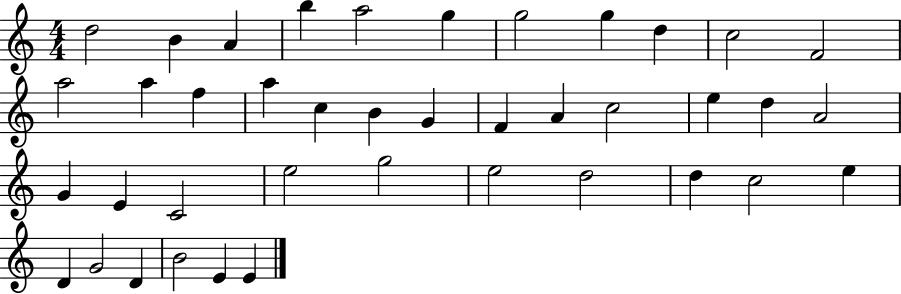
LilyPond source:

{
  \clef treble
  \numericTimeSignature
  \time 4/4
  \key c \major
  d''2 b'4 a'4 | b''4 a''2 g''4 | g''2 g''4 d''4 | c''2 f'2 | \break a''2 a''4 f''4 | a''4 c''4 b'4 g'4 | f'4 a'4 c''2 | e''4 d''4 a'2 | \break g'4 e'4 c'2 | e''2 g''2 | e''2 d''2 | d''4 c''2 e''4 | \break d'4 g'2 d'4 | b'2 e'4 e'4 | \bar "|."
}